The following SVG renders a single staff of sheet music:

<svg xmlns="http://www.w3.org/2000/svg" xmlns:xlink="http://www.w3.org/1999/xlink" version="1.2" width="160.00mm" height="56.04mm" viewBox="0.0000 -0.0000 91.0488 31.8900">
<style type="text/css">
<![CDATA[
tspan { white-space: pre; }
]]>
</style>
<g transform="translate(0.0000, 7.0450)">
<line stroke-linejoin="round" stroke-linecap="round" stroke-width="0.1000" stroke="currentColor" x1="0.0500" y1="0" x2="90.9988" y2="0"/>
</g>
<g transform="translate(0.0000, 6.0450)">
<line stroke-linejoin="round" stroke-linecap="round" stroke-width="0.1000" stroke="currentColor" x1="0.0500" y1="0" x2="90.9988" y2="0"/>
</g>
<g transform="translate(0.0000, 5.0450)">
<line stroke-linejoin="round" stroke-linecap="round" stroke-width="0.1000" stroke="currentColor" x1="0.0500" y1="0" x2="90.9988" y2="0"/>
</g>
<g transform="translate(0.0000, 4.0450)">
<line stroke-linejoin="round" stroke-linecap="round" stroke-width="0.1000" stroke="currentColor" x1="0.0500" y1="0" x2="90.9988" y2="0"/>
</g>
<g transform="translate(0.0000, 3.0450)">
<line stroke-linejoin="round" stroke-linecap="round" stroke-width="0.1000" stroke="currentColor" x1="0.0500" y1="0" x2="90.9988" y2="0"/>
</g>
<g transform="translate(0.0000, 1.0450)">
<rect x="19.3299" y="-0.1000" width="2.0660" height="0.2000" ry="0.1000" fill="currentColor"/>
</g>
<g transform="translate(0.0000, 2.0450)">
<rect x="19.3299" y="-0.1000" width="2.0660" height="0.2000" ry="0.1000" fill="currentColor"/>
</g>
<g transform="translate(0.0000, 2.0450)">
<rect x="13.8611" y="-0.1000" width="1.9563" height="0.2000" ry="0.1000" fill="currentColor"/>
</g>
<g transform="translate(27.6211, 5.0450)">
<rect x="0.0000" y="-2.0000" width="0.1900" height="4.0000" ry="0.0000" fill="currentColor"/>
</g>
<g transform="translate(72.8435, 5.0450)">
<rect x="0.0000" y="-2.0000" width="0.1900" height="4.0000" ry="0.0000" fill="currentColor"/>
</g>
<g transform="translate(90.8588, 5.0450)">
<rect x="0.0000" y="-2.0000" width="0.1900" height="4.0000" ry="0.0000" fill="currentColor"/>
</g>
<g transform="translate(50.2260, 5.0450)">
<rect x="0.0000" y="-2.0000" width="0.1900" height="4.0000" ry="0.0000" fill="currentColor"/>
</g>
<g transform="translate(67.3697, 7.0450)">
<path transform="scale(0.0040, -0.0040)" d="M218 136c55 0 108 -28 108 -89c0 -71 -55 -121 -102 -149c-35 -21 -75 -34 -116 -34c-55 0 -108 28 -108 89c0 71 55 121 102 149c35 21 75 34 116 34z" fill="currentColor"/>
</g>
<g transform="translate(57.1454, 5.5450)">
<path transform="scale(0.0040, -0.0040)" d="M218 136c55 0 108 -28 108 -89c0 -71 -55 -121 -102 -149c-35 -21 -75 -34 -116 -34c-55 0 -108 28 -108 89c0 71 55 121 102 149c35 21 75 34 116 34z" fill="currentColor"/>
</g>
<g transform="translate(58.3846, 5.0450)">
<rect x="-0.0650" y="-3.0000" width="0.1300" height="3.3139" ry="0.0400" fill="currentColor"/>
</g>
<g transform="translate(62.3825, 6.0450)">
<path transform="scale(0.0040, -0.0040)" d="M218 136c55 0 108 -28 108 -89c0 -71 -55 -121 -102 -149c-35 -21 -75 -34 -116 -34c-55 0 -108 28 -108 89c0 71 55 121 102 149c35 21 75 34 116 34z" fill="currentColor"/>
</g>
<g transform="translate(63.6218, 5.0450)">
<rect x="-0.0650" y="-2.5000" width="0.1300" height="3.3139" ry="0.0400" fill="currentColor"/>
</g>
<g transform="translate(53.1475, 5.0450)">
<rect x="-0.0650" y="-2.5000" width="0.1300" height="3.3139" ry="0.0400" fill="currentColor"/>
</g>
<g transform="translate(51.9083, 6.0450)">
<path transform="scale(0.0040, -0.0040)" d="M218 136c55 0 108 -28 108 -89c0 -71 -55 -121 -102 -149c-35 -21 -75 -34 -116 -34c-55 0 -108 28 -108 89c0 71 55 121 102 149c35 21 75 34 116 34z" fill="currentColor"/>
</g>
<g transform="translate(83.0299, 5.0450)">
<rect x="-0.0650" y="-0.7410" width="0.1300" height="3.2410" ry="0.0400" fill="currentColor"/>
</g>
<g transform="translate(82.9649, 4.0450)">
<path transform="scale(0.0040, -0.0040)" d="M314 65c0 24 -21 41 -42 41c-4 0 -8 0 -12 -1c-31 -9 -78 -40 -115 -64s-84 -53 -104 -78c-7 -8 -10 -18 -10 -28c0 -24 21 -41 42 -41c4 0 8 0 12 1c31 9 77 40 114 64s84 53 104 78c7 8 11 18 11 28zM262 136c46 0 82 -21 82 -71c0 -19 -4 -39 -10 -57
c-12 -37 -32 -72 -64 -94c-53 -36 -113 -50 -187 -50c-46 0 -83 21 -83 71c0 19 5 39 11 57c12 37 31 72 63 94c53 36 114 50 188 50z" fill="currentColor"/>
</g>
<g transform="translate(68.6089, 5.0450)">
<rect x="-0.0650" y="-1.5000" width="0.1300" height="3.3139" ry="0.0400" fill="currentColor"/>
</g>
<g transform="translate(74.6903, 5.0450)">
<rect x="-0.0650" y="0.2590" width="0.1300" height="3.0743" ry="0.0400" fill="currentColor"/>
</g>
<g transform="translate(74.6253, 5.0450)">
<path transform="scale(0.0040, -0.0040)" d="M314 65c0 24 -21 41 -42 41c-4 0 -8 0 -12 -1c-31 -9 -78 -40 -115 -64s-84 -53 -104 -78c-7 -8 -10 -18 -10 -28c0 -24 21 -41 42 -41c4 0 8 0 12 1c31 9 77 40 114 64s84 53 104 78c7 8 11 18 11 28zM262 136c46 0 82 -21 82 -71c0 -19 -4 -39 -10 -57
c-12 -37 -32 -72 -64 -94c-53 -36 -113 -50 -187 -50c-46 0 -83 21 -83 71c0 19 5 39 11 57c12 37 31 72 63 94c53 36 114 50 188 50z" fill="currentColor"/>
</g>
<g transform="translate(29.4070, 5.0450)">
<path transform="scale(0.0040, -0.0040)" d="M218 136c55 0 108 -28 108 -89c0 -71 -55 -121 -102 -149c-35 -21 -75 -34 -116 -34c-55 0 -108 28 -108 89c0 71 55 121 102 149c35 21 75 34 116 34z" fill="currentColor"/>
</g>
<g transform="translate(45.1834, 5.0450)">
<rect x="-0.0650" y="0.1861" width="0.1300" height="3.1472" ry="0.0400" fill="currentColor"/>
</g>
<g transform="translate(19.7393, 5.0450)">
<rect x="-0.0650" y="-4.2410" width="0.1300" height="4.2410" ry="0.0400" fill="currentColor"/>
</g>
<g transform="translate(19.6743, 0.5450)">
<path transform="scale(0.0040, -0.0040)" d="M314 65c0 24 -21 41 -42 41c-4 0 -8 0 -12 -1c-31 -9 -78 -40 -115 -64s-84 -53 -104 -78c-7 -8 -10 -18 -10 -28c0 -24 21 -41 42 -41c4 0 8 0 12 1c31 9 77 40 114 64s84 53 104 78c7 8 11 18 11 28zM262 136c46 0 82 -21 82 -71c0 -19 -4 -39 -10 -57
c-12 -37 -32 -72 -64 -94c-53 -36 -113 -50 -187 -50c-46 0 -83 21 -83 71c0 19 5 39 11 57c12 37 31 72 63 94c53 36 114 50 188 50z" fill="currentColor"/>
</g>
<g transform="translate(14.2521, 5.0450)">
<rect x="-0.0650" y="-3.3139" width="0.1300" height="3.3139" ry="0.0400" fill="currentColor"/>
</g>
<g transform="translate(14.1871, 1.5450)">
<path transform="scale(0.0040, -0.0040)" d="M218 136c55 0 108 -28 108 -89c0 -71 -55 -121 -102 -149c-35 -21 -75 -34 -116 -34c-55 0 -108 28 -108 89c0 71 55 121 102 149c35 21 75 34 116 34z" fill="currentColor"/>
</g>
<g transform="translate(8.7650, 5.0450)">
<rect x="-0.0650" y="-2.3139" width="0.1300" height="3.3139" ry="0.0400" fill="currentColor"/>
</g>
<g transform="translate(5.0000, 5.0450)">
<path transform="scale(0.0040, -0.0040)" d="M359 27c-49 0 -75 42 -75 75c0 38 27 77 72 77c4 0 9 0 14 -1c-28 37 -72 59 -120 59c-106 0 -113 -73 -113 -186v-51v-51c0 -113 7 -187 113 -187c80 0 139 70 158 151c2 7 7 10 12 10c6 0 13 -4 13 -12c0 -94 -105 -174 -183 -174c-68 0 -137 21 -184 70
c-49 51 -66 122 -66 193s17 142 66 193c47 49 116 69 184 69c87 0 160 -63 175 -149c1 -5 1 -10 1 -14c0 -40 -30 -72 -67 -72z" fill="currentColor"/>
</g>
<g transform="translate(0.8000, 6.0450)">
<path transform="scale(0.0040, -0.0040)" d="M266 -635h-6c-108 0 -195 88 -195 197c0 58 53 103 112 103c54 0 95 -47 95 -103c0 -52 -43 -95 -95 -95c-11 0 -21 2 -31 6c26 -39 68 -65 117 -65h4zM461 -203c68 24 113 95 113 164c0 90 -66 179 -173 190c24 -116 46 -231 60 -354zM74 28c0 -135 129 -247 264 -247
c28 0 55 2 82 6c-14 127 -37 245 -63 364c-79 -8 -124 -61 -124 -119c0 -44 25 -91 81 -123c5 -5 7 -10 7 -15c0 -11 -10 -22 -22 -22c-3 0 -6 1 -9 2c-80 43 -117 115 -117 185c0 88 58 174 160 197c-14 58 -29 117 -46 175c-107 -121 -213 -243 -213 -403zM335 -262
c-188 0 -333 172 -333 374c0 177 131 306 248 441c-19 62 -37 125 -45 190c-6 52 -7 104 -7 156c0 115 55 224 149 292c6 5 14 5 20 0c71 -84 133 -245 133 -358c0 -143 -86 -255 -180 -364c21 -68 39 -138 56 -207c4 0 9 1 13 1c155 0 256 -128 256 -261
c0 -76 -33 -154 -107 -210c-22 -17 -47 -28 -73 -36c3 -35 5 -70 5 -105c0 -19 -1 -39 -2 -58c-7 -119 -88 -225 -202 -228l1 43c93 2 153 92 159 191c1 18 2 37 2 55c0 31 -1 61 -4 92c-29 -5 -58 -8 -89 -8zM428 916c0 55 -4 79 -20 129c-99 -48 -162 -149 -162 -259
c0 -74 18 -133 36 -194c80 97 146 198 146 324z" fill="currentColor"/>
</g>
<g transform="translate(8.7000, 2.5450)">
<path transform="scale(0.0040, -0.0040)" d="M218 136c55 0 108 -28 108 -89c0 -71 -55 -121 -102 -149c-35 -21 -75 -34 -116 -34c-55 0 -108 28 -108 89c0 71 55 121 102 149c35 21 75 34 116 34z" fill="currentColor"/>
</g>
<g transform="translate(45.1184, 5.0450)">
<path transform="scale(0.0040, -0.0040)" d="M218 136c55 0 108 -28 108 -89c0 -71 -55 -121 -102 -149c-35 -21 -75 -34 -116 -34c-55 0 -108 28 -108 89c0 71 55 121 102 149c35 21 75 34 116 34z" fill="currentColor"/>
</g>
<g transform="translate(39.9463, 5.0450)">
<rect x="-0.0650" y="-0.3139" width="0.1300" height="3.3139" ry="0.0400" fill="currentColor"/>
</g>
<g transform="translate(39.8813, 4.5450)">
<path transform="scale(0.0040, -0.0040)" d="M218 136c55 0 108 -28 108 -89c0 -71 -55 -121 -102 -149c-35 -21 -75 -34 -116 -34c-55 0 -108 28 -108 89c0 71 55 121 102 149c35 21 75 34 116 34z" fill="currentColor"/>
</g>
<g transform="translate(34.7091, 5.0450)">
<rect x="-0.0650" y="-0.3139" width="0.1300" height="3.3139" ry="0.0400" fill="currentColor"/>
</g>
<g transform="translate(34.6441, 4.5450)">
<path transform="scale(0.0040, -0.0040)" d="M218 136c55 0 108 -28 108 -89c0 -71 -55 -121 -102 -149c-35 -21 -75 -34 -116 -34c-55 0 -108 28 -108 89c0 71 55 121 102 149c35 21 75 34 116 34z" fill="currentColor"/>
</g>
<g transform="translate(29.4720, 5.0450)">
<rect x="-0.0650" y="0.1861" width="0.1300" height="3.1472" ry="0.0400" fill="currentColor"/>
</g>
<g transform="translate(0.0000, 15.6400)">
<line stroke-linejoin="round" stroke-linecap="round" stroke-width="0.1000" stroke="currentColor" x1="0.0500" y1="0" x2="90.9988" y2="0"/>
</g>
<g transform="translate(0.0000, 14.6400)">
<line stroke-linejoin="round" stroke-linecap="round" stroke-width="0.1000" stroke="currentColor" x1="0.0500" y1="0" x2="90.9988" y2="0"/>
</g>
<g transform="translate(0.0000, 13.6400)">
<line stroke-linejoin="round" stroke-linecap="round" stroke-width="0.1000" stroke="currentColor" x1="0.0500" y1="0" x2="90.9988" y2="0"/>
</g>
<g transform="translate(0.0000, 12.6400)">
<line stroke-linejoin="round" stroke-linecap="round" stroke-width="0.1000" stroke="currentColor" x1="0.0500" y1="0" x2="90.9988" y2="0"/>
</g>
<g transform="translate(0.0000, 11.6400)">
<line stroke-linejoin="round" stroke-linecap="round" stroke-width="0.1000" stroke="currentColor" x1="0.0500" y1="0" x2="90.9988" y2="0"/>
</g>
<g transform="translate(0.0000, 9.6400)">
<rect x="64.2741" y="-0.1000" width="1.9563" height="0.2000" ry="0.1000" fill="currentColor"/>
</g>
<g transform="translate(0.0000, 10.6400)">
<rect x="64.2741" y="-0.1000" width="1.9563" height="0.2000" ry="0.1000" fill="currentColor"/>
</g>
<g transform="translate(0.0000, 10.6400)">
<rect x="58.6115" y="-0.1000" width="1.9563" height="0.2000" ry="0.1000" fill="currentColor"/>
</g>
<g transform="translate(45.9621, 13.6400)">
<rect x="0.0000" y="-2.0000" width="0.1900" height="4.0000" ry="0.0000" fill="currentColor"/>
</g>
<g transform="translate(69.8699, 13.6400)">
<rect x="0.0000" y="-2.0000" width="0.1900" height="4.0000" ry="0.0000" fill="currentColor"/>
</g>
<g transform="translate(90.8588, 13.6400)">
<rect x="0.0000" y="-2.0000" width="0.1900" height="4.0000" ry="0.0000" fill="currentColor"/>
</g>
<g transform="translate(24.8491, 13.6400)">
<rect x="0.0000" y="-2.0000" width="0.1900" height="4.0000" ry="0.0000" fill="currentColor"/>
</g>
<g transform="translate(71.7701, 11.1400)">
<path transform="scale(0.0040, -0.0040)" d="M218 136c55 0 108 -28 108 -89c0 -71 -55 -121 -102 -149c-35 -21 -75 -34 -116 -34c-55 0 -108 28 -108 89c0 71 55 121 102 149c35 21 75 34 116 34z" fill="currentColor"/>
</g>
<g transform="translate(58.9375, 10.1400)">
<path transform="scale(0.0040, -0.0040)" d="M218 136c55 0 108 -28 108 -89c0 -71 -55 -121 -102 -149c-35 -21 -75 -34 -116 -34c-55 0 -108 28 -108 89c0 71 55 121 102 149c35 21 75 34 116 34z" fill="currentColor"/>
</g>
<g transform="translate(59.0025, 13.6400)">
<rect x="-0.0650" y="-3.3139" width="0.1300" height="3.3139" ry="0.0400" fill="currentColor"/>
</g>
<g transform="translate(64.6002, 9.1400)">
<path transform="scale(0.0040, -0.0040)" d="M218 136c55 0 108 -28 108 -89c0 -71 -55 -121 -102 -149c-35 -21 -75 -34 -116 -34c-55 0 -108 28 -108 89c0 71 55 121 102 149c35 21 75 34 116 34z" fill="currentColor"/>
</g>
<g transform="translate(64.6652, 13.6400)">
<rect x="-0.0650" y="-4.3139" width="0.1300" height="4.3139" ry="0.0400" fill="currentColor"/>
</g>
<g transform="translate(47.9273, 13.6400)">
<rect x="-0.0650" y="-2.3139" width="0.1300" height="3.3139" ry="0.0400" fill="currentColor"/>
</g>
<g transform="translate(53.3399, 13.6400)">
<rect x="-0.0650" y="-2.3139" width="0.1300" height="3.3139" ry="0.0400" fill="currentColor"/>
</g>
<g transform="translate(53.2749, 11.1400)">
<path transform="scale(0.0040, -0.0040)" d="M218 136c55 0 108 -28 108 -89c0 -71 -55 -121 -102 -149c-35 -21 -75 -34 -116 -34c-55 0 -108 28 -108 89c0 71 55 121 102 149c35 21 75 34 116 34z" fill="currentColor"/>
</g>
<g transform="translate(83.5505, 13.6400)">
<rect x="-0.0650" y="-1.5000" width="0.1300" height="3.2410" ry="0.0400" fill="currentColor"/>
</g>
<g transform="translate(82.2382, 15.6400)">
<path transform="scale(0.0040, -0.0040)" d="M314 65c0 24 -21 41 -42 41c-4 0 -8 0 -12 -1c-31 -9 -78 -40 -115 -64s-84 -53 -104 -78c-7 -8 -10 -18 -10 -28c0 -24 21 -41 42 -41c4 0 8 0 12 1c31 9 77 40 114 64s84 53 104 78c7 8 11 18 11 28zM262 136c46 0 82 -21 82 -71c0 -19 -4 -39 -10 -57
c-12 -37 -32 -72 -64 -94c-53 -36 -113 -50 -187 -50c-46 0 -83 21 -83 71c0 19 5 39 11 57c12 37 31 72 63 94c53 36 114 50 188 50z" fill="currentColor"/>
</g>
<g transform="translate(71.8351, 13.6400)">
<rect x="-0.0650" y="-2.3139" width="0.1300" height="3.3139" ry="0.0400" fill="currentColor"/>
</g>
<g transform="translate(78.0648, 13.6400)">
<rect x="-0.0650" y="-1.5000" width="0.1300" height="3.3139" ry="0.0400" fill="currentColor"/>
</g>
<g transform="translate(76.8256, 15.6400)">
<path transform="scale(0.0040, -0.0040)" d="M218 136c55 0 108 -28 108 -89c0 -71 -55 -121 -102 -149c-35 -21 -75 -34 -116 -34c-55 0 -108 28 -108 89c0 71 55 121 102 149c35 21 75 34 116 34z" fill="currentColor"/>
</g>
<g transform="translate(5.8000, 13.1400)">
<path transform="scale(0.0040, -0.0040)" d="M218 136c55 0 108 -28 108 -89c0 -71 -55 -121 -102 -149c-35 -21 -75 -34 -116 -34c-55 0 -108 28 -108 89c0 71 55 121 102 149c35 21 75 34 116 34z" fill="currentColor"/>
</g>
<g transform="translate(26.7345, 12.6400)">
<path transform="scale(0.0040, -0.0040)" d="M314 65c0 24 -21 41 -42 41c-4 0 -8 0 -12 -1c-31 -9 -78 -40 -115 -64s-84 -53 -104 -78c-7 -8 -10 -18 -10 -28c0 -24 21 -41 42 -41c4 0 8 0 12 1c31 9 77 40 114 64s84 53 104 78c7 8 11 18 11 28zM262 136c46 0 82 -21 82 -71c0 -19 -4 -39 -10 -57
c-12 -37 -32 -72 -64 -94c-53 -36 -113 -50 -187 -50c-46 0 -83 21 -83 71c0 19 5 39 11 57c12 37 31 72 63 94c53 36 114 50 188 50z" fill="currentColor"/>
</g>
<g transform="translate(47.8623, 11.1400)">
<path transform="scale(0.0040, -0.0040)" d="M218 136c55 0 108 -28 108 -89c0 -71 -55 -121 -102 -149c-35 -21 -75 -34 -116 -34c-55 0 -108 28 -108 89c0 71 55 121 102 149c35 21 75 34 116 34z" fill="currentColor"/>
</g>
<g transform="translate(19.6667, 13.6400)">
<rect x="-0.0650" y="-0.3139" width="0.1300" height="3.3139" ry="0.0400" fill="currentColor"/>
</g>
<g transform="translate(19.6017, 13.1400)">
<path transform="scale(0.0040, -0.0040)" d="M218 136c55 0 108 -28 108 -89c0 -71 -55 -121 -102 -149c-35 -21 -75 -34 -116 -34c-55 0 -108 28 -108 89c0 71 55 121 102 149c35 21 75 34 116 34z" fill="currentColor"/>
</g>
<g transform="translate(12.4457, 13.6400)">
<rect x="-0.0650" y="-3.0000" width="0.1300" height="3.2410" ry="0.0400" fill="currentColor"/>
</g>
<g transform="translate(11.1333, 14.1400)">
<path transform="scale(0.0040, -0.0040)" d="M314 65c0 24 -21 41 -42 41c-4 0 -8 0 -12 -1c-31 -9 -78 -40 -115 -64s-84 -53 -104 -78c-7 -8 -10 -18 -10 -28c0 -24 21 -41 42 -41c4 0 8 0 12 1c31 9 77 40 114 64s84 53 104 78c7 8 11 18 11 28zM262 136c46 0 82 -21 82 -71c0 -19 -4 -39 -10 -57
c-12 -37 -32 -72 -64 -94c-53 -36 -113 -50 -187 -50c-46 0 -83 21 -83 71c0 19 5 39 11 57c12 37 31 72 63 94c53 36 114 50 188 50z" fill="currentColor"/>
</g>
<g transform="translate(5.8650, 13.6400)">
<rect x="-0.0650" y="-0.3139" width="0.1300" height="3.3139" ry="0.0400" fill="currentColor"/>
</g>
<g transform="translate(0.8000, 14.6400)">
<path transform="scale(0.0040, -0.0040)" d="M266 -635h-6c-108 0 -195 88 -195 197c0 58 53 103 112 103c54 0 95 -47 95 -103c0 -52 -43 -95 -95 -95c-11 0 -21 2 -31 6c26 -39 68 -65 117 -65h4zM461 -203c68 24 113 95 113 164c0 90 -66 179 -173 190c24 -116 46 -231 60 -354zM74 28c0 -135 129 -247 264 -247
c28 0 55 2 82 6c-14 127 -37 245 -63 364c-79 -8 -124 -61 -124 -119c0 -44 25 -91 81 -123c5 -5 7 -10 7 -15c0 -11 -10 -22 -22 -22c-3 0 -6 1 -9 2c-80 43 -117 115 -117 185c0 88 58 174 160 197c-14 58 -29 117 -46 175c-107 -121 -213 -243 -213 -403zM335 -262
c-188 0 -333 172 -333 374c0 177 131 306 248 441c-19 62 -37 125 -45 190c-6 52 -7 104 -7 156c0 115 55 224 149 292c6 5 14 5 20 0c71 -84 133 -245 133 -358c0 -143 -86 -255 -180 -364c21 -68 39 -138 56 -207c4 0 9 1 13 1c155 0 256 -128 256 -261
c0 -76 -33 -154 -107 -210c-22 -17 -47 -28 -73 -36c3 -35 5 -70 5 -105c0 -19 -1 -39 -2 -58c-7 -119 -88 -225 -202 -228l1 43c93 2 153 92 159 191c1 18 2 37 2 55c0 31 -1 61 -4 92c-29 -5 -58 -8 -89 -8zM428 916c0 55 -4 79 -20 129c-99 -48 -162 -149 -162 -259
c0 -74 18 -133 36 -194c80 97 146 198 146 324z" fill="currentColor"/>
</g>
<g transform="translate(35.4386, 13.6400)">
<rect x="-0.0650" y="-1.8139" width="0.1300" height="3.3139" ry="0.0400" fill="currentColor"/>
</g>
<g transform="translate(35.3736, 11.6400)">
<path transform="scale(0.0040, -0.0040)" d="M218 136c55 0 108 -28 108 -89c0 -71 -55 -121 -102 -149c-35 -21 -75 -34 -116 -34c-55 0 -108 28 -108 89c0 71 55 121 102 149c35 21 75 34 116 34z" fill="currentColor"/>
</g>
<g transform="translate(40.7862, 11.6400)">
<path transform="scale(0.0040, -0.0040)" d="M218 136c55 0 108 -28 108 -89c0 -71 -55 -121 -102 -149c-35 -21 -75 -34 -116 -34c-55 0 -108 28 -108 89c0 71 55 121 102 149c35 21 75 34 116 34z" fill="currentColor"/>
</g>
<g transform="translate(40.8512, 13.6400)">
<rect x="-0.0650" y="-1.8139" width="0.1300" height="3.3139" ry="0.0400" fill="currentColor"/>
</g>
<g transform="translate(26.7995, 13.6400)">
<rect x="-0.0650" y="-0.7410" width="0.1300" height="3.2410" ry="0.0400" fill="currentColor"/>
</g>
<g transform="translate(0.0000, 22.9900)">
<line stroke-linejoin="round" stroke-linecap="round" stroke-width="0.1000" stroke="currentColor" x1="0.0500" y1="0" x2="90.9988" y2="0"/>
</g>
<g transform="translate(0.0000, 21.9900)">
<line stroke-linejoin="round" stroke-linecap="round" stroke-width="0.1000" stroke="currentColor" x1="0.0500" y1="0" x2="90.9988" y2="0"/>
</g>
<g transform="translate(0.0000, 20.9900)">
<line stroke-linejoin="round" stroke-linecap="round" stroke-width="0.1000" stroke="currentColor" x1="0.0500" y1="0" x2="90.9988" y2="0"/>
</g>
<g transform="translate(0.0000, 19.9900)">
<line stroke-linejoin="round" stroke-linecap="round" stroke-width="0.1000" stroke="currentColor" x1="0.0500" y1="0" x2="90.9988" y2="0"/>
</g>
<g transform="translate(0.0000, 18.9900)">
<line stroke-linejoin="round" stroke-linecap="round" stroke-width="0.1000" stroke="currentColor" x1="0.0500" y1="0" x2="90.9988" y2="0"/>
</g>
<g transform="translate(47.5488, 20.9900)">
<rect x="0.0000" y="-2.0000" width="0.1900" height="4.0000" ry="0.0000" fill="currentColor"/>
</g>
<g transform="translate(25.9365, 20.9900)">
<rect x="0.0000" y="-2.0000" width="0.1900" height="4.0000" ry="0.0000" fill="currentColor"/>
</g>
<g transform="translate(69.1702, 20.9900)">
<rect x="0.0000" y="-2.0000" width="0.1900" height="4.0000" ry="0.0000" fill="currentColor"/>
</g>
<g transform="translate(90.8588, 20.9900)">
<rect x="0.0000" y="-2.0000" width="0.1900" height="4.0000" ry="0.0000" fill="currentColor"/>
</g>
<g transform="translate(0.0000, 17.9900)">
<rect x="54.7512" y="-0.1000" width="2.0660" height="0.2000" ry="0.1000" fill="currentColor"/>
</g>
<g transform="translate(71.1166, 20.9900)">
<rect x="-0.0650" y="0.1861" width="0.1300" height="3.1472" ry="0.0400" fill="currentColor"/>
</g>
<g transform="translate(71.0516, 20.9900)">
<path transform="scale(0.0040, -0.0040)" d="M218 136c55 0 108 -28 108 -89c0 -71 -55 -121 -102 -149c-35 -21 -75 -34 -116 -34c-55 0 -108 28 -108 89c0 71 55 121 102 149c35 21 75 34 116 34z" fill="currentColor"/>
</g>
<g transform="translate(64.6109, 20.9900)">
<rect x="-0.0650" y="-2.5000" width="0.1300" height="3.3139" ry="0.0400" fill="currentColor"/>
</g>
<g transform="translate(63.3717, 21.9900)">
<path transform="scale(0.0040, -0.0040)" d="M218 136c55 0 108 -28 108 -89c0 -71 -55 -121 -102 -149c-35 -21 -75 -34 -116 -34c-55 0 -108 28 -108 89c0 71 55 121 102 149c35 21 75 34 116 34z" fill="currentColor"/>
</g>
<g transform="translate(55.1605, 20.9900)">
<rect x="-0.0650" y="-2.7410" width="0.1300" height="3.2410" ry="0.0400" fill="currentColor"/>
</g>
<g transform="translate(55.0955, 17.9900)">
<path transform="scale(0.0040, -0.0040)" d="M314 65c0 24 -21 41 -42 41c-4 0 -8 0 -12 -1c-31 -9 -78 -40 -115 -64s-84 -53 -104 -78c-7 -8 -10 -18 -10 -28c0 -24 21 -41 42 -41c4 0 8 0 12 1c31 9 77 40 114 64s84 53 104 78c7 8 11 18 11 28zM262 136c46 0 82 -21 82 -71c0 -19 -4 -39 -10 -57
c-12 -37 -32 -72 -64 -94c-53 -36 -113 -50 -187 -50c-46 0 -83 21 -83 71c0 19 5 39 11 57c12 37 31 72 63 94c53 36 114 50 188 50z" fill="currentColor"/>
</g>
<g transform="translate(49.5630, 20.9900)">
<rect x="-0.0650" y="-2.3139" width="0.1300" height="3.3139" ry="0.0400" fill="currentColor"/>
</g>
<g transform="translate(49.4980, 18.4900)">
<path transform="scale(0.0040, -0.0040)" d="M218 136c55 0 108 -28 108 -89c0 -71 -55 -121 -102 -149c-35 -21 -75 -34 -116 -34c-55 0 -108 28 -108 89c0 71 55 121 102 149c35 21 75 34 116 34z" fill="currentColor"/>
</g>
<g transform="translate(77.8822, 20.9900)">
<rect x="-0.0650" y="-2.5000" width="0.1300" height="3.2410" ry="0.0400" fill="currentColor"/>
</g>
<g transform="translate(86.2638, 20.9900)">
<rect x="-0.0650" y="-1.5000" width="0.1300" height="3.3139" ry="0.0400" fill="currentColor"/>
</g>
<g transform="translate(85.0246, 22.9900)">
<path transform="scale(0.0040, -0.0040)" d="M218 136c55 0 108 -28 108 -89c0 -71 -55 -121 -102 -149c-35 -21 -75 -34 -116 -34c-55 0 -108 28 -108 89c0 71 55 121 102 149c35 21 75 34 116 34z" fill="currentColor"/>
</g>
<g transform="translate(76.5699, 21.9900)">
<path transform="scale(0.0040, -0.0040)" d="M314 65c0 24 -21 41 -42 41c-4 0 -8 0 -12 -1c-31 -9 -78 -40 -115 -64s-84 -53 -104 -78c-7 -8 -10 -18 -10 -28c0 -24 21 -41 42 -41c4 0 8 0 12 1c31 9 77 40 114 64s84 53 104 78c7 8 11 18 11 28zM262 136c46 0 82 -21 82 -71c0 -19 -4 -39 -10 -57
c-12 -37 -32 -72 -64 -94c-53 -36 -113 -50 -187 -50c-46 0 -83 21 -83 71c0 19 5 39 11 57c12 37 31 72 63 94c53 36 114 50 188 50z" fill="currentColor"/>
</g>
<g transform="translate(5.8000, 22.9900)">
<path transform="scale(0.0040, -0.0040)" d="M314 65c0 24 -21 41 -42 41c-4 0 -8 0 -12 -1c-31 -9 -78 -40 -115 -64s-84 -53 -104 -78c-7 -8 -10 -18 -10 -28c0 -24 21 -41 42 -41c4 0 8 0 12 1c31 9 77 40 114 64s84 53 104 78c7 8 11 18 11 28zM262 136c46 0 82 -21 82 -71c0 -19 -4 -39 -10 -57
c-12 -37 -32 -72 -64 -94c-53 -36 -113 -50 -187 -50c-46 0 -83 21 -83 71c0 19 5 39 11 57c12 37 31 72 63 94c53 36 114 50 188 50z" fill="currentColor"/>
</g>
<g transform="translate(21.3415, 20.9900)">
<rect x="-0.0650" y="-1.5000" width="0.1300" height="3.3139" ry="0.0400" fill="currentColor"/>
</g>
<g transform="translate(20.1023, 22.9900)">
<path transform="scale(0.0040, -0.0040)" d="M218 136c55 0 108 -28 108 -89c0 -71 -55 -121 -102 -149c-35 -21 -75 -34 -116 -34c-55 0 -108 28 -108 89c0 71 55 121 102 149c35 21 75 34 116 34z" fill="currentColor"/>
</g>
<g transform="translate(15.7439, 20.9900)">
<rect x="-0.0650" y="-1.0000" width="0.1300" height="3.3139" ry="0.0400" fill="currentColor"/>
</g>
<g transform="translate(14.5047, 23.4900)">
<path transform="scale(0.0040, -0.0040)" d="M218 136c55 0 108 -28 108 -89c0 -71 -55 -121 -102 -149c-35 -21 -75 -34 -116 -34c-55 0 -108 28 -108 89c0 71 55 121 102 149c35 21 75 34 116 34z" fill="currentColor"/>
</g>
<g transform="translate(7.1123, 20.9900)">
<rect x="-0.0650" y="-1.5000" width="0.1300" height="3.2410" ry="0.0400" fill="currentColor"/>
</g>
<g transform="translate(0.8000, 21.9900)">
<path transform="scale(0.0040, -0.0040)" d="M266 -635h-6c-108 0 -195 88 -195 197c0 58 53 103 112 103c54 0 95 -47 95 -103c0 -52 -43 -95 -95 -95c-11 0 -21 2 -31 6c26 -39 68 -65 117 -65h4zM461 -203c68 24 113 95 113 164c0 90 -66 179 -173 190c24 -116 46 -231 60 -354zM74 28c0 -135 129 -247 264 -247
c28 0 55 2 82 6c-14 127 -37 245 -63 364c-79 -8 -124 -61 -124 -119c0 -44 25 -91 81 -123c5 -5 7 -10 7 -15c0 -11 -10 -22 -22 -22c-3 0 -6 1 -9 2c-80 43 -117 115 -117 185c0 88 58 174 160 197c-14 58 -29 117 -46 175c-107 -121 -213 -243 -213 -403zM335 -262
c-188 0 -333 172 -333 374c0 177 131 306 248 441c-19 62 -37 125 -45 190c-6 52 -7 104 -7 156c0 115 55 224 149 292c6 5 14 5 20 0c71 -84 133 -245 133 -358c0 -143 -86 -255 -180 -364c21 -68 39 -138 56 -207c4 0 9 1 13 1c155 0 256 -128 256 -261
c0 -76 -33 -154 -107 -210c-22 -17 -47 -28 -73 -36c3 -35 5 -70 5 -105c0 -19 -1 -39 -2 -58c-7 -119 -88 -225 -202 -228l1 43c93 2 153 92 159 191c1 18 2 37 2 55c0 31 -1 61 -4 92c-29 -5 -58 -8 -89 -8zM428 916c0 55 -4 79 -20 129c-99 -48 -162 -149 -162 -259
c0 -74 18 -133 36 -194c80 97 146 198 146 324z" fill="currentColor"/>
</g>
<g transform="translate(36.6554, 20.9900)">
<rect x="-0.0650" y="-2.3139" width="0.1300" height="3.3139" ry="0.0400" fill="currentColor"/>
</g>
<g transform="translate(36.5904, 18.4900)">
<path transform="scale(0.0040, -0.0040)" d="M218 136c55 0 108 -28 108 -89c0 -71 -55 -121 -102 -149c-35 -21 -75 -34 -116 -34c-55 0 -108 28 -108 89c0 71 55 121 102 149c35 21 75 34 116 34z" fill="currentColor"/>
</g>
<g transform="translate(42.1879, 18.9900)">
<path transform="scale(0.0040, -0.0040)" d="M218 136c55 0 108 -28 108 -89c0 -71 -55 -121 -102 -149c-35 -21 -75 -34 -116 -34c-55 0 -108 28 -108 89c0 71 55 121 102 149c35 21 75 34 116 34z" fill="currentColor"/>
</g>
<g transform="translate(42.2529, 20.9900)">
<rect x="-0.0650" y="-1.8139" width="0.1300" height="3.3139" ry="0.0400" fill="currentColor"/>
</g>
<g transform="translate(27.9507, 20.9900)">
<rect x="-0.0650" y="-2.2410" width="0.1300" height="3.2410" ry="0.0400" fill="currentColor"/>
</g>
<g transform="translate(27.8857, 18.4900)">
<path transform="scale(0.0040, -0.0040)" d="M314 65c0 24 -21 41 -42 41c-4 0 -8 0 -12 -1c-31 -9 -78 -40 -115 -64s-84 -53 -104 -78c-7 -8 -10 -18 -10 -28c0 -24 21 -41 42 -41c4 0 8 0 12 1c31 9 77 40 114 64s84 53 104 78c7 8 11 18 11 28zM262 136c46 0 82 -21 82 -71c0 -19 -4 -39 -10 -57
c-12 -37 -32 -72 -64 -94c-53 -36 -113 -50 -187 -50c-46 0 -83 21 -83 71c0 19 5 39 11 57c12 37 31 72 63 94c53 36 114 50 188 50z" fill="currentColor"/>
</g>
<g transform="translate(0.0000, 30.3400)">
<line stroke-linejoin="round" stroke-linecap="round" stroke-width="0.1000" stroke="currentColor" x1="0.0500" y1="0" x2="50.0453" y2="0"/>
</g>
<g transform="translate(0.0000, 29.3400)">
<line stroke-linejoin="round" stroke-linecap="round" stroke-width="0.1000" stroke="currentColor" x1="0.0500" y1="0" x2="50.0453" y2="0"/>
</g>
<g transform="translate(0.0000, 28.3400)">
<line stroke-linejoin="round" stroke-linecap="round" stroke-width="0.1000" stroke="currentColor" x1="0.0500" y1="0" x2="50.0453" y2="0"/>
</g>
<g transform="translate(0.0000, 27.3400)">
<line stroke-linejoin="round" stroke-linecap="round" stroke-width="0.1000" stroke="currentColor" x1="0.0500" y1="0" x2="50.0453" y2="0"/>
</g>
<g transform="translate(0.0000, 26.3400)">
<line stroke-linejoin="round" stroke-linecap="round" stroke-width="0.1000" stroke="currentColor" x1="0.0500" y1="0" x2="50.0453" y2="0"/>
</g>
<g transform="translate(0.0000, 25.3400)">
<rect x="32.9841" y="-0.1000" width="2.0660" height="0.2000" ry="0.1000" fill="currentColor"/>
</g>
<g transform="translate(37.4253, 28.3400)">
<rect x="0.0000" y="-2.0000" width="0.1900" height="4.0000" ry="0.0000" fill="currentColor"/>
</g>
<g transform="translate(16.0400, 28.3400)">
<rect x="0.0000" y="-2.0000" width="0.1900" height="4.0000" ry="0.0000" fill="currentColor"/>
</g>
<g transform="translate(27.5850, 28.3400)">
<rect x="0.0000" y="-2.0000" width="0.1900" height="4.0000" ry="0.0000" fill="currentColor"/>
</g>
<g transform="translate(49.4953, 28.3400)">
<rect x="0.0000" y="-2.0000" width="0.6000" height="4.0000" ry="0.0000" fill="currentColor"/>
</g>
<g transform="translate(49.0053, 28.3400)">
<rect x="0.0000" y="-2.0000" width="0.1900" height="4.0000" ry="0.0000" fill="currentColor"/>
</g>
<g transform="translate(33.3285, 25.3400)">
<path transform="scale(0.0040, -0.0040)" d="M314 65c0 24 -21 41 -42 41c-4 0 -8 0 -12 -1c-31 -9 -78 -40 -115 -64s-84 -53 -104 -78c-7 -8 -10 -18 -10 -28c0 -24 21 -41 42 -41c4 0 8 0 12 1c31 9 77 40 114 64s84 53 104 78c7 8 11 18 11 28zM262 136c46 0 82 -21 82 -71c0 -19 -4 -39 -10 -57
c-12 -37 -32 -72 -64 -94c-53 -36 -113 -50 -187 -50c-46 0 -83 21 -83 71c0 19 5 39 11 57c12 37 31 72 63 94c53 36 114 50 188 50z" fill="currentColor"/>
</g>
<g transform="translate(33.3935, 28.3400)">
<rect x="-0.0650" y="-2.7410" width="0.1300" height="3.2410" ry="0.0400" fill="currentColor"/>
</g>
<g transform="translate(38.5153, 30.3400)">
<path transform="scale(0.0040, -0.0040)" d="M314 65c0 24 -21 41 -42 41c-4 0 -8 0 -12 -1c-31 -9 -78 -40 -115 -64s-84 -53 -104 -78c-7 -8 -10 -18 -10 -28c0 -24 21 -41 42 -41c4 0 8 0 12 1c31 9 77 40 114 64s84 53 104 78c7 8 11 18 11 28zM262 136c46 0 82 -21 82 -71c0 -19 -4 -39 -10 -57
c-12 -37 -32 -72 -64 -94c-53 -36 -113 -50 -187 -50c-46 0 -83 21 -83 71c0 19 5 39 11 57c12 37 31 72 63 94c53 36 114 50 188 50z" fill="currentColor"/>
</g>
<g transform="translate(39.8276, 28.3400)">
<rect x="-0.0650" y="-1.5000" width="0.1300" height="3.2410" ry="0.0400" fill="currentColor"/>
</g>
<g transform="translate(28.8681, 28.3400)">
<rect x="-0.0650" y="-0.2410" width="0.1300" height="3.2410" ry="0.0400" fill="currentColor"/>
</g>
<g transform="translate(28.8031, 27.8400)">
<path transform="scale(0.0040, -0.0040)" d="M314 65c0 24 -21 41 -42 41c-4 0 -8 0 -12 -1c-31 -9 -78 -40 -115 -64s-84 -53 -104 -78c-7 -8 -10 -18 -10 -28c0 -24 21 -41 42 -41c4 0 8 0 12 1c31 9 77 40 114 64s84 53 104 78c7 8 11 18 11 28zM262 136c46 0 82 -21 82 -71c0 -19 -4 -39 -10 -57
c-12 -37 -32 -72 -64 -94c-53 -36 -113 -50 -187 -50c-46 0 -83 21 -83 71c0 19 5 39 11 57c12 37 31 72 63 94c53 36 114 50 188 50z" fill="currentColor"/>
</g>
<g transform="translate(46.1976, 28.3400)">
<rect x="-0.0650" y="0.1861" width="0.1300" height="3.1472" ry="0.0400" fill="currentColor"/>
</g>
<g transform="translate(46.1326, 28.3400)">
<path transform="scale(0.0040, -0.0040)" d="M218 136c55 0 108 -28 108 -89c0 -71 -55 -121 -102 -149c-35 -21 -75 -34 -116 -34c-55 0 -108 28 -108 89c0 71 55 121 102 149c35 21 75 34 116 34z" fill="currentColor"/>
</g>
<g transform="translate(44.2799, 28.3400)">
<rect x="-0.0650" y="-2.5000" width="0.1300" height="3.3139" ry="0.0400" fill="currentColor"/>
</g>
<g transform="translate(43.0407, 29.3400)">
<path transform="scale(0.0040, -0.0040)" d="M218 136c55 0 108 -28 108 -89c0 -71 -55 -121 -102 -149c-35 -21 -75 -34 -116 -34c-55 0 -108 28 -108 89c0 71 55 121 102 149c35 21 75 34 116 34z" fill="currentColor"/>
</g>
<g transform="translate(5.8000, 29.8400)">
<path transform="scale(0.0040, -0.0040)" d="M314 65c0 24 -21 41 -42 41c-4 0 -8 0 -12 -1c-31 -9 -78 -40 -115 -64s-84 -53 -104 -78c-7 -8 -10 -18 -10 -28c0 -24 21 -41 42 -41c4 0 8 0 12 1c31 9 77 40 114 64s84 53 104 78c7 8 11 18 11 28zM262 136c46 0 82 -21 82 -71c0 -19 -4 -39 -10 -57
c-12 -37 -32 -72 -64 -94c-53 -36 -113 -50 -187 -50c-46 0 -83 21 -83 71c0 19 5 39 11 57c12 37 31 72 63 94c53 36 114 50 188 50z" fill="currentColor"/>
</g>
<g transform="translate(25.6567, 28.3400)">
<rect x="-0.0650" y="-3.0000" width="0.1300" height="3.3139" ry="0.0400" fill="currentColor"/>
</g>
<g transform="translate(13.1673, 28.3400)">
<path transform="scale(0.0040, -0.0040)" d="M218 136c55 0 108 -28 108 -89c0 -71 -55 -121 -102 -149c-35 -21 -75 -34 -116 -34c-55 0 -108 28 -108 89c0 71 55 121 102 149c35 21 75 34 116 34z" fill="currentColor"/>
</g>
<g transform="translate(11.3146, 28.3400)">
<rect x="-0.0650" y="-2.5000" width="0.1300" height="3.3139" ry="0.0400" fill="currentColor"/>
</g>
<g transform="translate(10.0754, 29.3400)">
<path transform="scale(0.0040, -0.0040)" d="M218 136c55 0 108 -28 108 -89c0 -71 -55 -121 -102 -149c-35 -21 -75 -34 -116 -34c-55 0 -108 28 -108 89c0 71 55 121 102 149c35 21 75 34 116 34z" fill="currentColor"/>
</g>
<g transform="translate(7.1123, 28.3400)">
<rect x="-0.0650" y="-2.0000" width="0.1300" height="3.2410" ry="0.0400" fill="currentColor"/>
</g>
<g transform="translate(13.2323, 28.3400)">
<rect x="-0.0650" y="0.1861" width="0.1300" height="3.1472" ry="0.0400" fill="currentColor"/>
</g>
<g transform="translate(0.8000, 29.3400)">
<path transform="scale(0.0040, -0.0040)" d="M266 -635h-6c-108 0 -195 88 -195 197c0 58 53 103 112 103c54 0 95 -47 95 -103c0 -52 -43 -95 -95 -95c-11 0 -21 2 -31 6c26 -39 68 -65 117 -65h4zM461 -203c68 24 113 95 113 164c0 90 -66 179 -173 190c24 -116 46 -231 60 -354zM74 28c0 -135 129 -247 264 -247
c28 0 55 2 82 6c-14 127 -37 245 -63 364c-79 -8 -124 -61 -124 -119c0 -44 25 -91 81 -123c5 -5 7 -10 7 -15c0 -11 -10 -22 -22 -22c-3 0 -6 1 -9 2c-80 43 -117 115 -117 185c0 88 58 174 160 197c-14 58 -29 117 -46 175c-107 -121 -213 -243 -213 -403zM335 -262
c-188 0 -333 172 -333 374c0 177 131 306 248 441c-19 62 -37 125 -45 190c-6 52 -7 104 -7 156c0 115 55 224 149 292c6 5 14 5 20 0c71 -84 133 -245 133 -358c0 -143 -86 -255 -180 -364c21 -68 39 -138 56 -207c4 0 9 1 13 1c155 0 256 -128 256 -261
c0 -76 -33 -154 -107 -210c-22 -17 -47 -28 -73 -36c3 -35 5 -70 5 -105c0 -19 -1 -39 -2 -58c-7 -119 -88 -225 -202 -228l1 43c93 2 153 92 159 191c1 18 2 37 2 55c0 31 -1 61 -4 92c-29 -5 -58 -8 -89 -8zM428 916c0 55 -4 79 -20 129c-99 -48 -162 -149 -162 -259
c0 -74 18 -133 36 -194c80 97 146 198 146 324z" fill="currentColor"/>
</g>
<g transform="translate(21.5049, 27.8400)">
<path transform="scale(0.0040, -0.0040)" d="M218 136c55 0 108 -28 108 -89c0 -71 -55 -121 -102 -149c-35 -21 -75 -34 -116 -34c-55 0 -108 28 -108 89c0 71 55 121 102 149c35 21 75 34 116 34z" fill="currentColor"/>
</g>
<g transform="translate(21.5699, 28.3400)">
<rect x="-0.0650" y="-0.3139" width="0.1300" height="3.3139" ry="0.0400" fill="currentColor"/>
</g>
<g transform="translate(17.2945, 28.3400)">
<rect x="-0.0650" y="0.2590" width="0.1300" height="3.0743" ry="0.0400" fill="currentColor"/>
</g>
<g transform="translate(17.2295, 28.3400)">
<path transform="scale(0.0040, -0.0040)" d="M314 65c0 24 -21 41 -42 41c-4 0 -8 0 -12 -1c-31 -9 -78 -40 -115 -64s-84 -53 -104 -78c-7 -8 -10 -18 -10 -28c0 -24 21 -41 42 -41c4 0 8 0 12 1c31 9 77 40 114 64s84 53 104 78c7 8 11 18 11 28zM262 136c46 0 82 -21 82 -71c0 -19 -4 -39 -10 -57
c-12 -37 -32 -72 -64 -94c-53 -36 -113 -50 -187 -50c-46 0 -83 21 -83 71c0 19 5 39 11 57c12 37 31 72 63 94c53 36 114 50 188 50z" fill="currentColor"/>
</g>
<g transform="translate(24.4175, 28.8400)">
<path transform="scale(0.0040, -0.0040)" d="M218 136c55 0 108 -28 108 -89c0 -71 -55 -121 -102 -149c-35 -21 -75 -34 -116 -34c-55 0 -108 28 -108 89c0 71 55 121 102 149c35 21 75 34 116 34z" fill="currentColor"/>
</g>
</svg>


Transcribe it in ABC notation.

X:1
T:
M:C
L:1/8
K:C
g2 b2 d'4 | B2 c2 c2 B2 | G2 A2 G2 E2 | B4 d4 |
c2 A4 c2 | d4 f2 f2 | g2 g2 b2 d'2 | g2 E2 E4 |
E4 D2 E2 | g4 g2 f2 | g2 a4 G2 | B2 G4 E2 |
F4 G2 B2 | B4 c2 A2 | c4 a4 | E4 G2 B2 |]